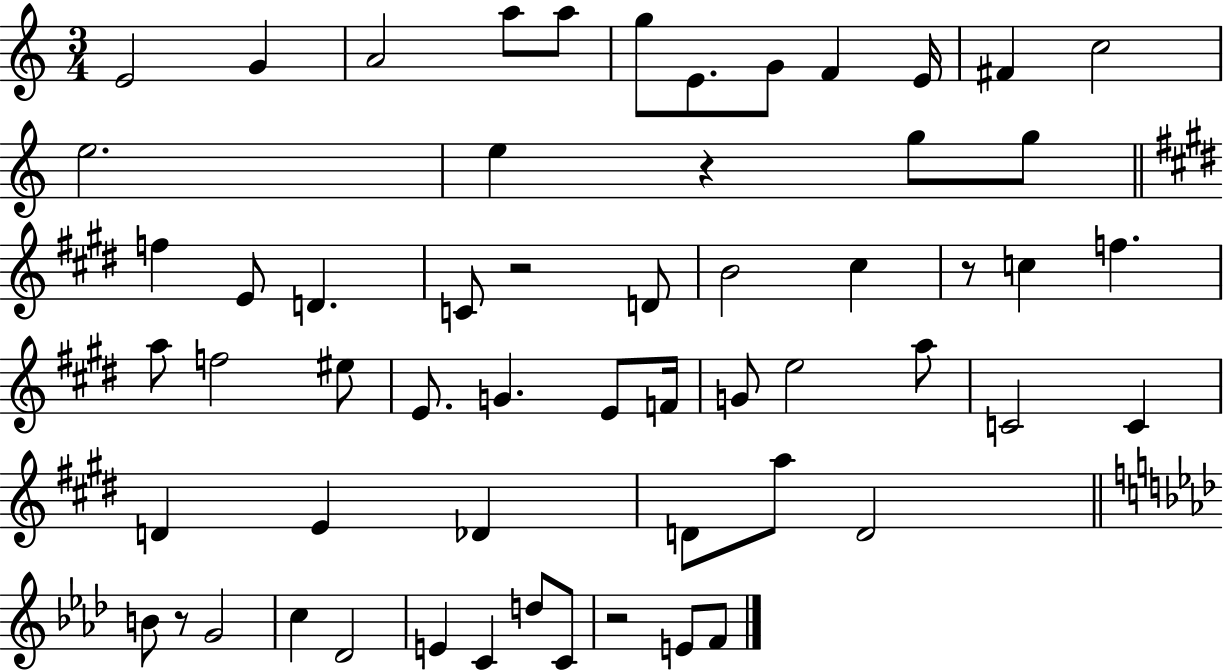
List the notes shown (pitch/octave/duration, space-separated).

E4/h G4/q A4/h A5/e A5/e G5/e E4/e. G4/e F4/q E4/s F#4/q C5/h E5/h. E5/q R/q G5/e G5/e F5/q E4/e D4/q. C4/e R/h D4/e B4/h C#5/q R/e C5/q F5/q. A5/e F5/h E#5/e E4/e. G4/q. E4/e F4/s G4/e E5/h A5/e C4/h C4/q D4/q E4/q Db4/q D4/e A5/e D4/h B4/e R/e G4/h C5/q Db4/h E4/q C4/q D5/e C4/e R/h E4/e F4/e